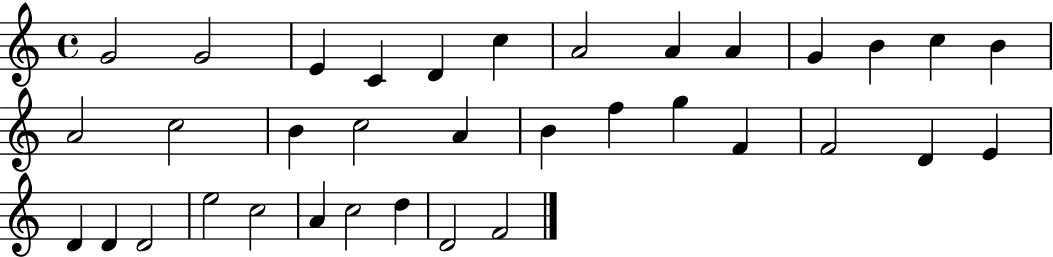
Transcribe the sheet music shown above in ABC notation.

X:1
T:
M:C
L:1/8
K:C
G4 G4 | E2 C2 D2 c2 | A4 A2 A2 | G2 B2 c2 B2 |
A4 c4 | B2 c4 A2 | B2 f2 g2 F2 | F4 D2 E2 |
D2 D2 D4 | e4 c4 | A2 c4 d2 | D4 F4 |]